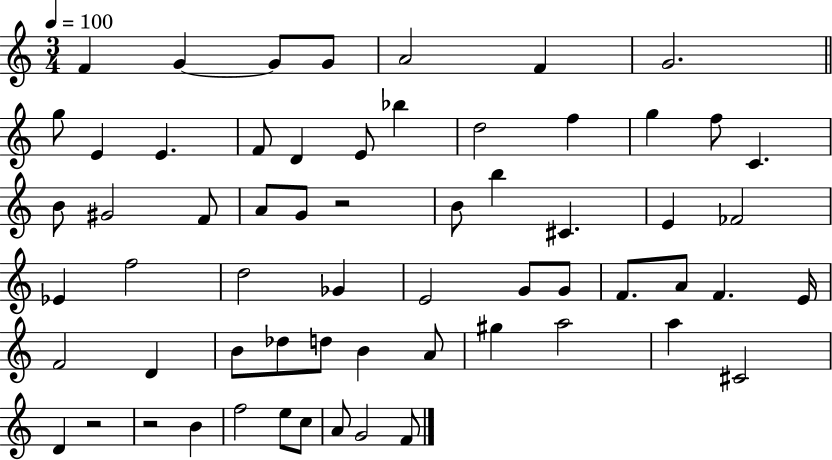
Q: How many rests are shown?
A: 3